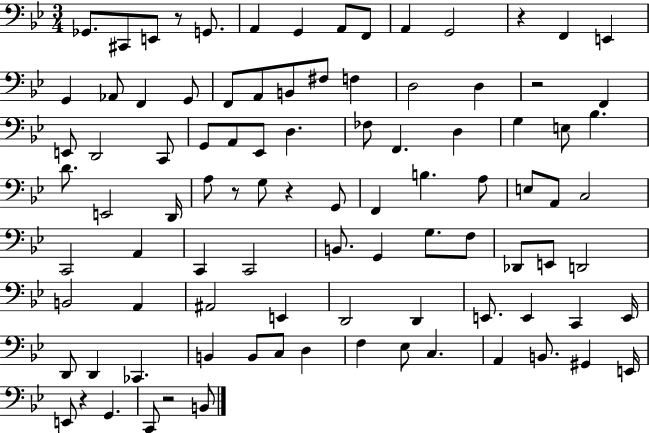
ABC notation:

X:1
T:
M:3/4
L:1/8
K:Bb clef=bass
_G,,3/2 ^C,, =E,, z =G,,3/2 | A,,2 G,,2 A,, F,, | A,,2 G,,4 | z2 F,,2 =E,,2 |
G,,2 _A,, F,,2 G,, | F,, A,, =B,, ^F, =F,2 | D,4 D,2 | z4 F,,2 |
=E,, D,,4 C,, | G,, A,, E,, D,3 | _F, =F,,3 D,2 | G,2 =E, B,3 |
D3/2 =E,,4 D,,/2 | A, z G, z2 G,, | F,,2 =B,3 A, | =E, A,, C,4 |
C,,4 A,,2 | C,,2 C,,4 | =B,,3/2 G,,2 G,3/2 F, | _D,, =E,, =D,,4 |
=B,,4 A,,2 | ^A,,4 =E,,2 | D,,4 D,,2 | =E,,3/2 =E,,2 C,,2 =E,,/2 |
D,, D,,2 _C,,3 | =B,,2 =B,, C, D,2 | F,2 E, C,3 | A,,2 =B,,3/2 ^G,,2 =E,,/2 |
=E,, z2 G,,3 | C,, z4 =B,, |]